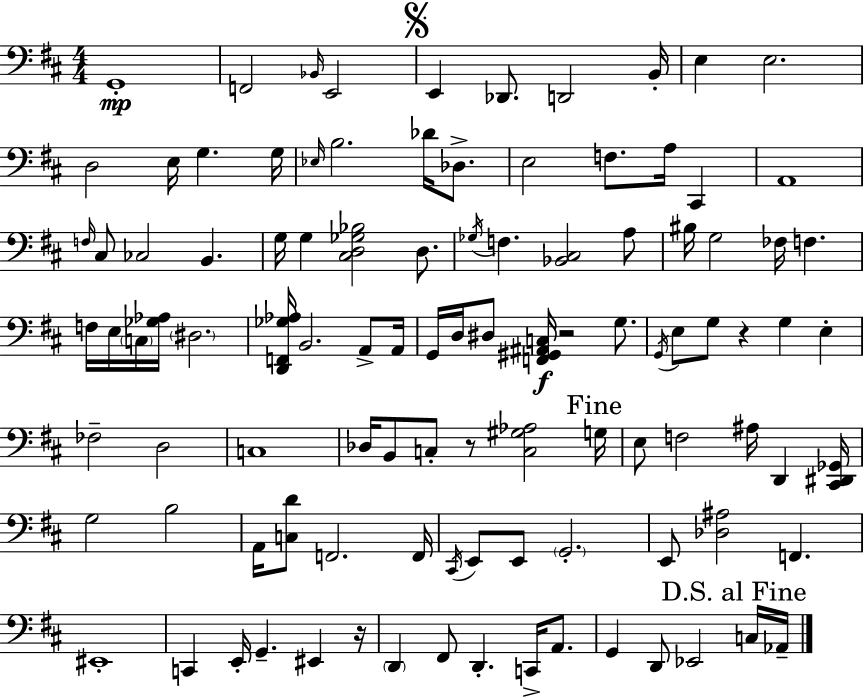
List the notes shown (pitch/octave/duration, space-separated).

G2/w F2/h {Bb2/s} E2/h E2/q Db2/e. D2/h B2/s E3/q E3/h. D3/h E3/s G3/q. G3/s {Eb3/s} B3/h. Db4/s Db3/e. E3/h F3/e. A3/s C#2/q A2/w {F3/s} C#3/e Cb3/h B2/q. G3/s G3/q [C#3,D3,Gb3,Bb3]/h D3/e. {Gb3/s} F3/q. [Bb2,C#3]/h A3/e B#3/s G3/h Fb3/s F3/q. F3/s E3/s C3/s [Gb3,Ab3]/s D#3/h. [D2,F2,Gb3,Ab3]/s B2/h. A2/e A2/s G2/s D3/s D#3/e [F2,G#2,A#2,C3]/s R/h G3/e. {G2/s} E3/e G3/e R/q G3/q E3/q Fb3/h D3/h C3/w Db3/s B2/e C3/e R/e [C3,G#3,Ab3]/h G3/s E3/e F3/h A#3/s D2/q [C#2,D#2,Gb2]/s G3/h B3/h A2/s [C3,D4]/e F2/h. F2/s {C#2/s} E2/e E2/e G2/h. E2/e [Db3,A#3]/h F2/q. E#2/w C2/q E2/s G2/q. E#2/q R/s D2/q F#2/e D2/q. C2/s A2/e. G2/q D2/e Eb2/h C3/s Ab2/s